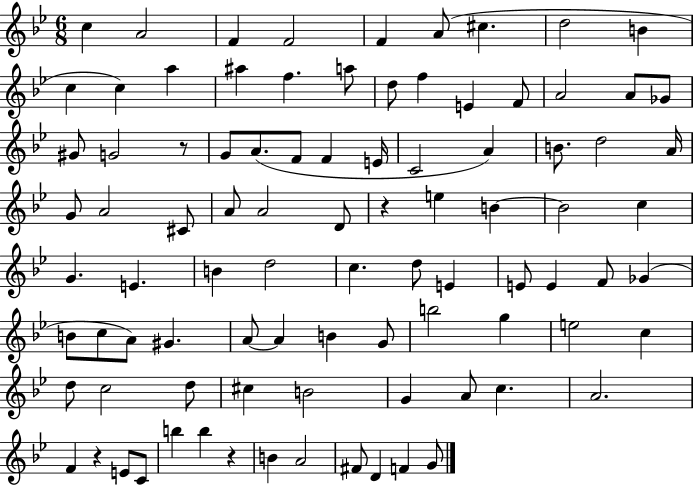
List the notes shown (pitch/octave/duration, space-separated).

C5/q A4/h F4/q F4/h F4/q A4/e C#5/q. D5/h B4/q C5/q C5/q A5/q A#5/q F5/q. A5/e D5/e F5/q E4/q F4/e A4/h A4/e Gb4/e G#4/e G4/h R/e G4/e A4/e. F4/e F4/q E4/s C4/h A4/q B4/e. D5/h A4/s G4/e A4/h C#4/e A4/e A4/h D4/e R/q E5/q B4/q B4/h C5/q G4/q. E4/q. B4/q D5/h C5/q. D5/e E4/q E4/e E4/q F4/e Gb4/q B4/e C5/e A4/e G#4/q. A4/e A4/q B4/q G4/e B5/h G5/q E5/h C5/q D5/e C5/h D5/e C#5/q B4/h G4/q A4/e C5/q. A4/h. F4/q R/q E4/e C4/e B5/q B5/q R/q B4/q A4/h F#4/e D4/q F4/q G4/e